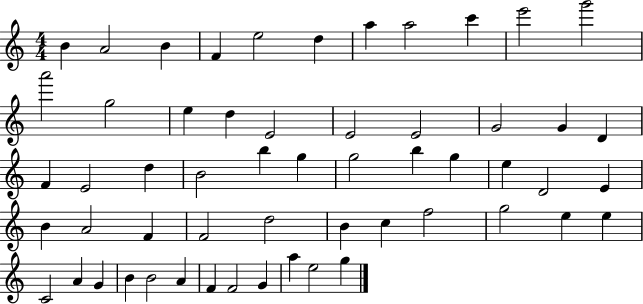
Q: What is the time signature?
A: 4/4